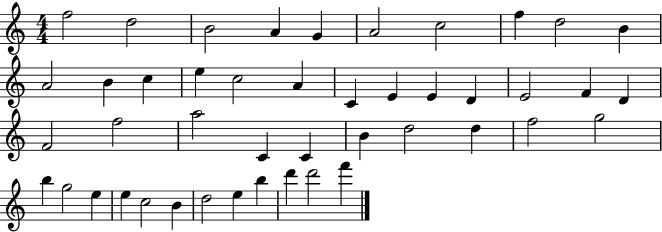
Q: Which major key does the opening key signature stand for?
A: C major